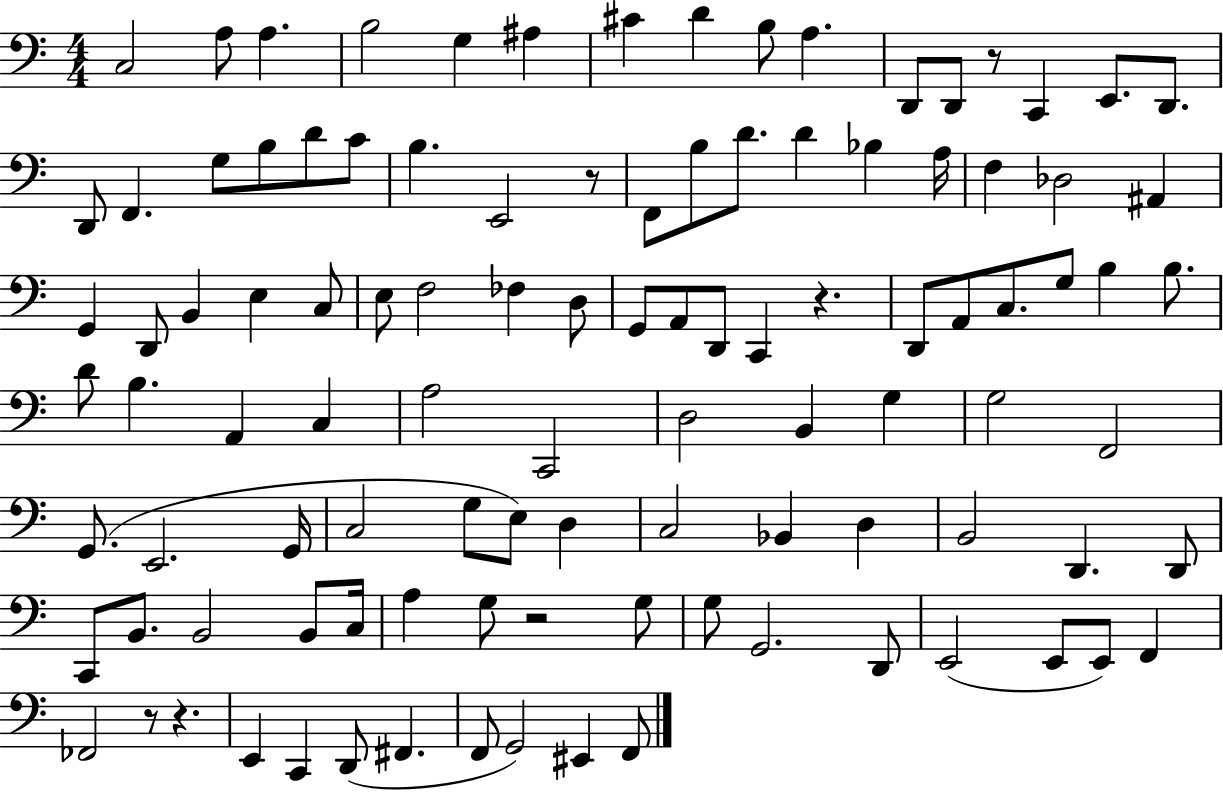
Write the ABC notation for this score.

X:1
T:
M:4/4
L:1/8
K:C clef=bass
C,4 A, A,3 | B,4 G,2 ^A,2 | ^C2 D2 B, A,3 | D,, D,, z C,,2 E,,3/2 D,,3/2 |
D,, F,,3 G, B, D C | B,3 E,,4 z | F,, B, D3/2 D2 _B,2 A,/2 | F,2 _D,4 ^A,,2 |
G,,2 D,, B,,2 E,2 C, | E, F,4 _F,2 D, | G,, A,, D,, C,,2 z3 | D,, A,, C,3/2 G, B,2 B,3/2 |
D B,3 A,,2 C,2 | A,4 C,,4 | D,4 B,,2 G,2 | G,4 F,,4 |
(G,,3/2 E,,6 G,,/2 | C,4 G, E,) D,2 | C,4 _B,,2 D,2 | B,,4 D,,3 D,, |
C,, B,,3/2 B,,4 B,, C,/2 | A,2 G, z4 G, | G, G,,6 D,, | (E,,4 E,, E,,) F,,2 |
_F,,4 z z3 | E,,2 C,,2 (D,, ^F,,3 | F,, G,,4) ^E,,2 F,, |]